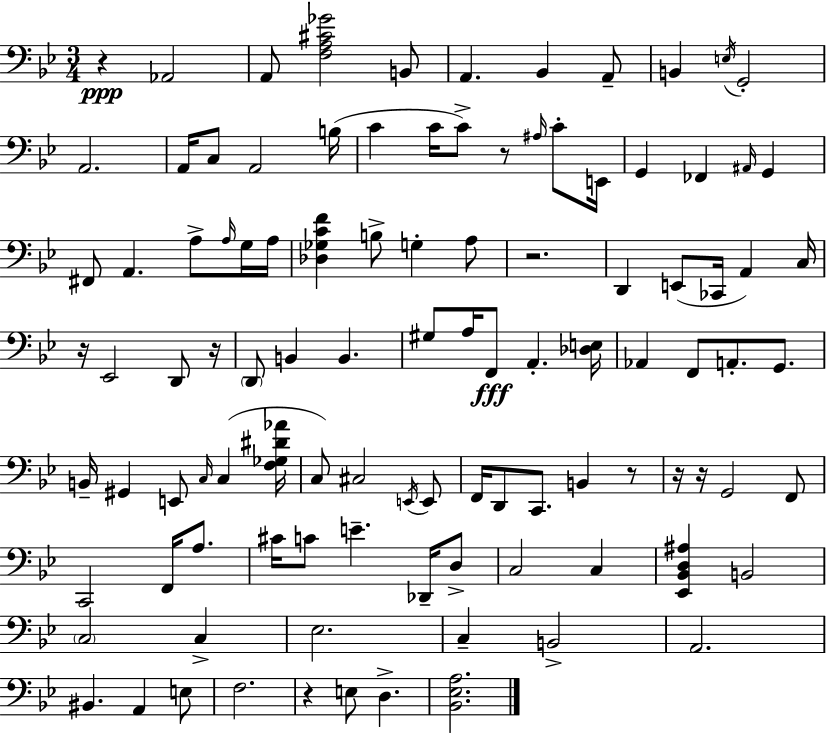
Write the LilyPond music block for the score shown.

{
  \clef bass
  \numericTimeSignature
  \time 3/4
  \key bes \major
  r4\ppp aes,2 | a,8 <f a cis' ges'>2 b,8 | a,4. bes,4 a,8-- | b,4 \acciaccatura { e16 } g,2-. | \break a,2. | a,16 c8 a,2 b16( | c'4 c'16 c'8->) r8 \grace { ais16 } c'8-. e,16 | g,4 fes,4 \grace { ais,16 } g,4 | \break fis,8 a,4. a8-> \grace { a16 } g16 a16 | <des ges c' f'>4 b8-> g4-. a8 | r2. | d,4 e,8( ces,16 a,4) c16 | \break r16 ees,2 d,8 r16 | \parenthesize d,8 b,4 b,4. | gis8 a16 f,8\fff a,4.-. <des e>16 | aes,4 f,8 a,8.-. g,8. | \break b,16-- gis,4 e,8 \grace { c16 }( c4 <f ges dis' aes'>16 | c8) cis2 \acciaccatura { e,16 } e,8 | f,16 d,8 c,8. b,4 r8 | r16 r16 g,2 f,8 | \break c,2 f,16 a8. | cis'16 c'8 e'4.-- des,16-- d8-> | c2 c4 | <ees, bes, d ais>4 b,2 | \break \parenthesize c2 c4-> | ees2. | c4-- b,2-> | a,2. | \break bis,4. a,4 e8 | f2. | r4 e8 d4.-> | <bes, ees a>2. | \break \bar "|."
}